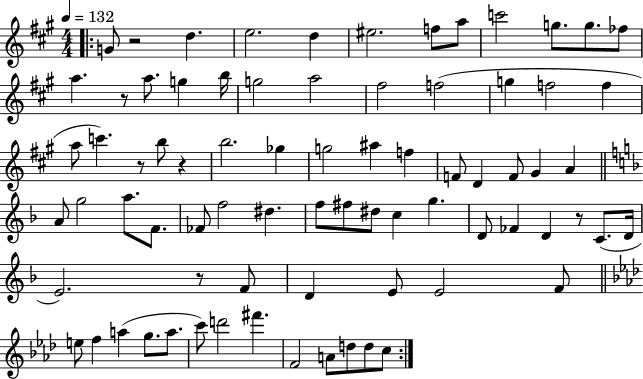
{
  \clef treble
  \numericTimeSignature
  \time 4/4
  \key a \major
  \tempo 4 = 132
  \repeat volta 2 { \bar ".|:" g'8 r2 d''4. | e''2. d''4 | eis''2. f''8 a''8 | c'''2 g''8. g''8. fes''8 | \break a''4. r8 a''8. g''4 b''16 | g''2 a''2 | fis''2 f''2( | g''4 f''2 f''4 | \break a''8 c'''4.) r8 b''8 r4 | b''2. ges''4 | g''2 ais''4 f''4 | f'8 d'4 f'8 gis'4 a'4 | \break \bar "||" \break \key d \minor a'8 g''2 a''8. f'8. | fes'8 f''2 dis''4. | f''8 fis''8 dis''8 c''4 g''4. | d'8 fes'4 d'4 r8 c'8.( d'16 | \break e'2.) r8 f'8 | d'4 e'8 e'2 f'8 | \bar "||" \break \key f \minor e''8 f''4 a''4( g''8. a''8. | c'''8) d'''2 fis'''4. | f'2 a'8 d''8 d''8 c''8 | }
}